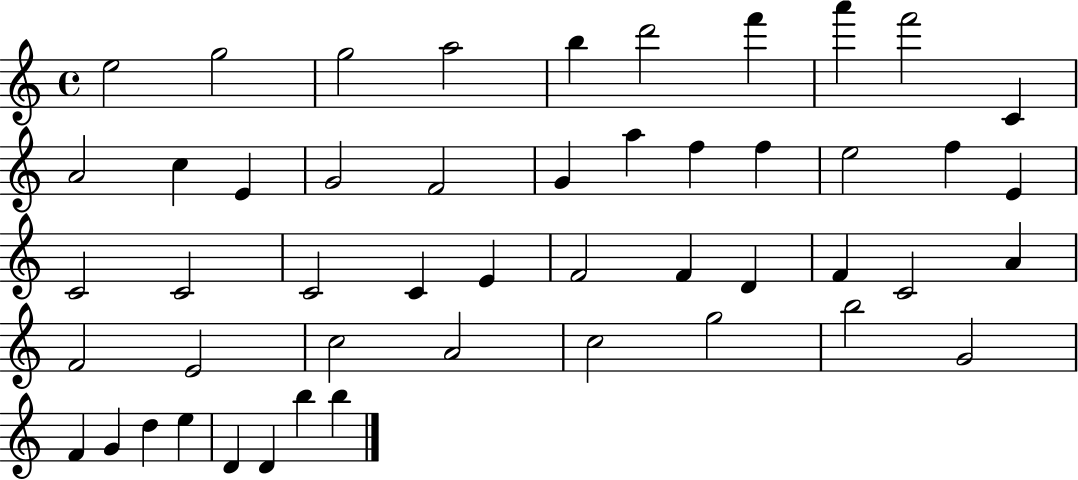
{
  \clef treble
  \time 4/4
  \defaultTimeSignature
  \key c \major
  e''2 g''2 | g''2 a''2 | b''4 d'''2 f'''4 | a'''4 f'''2 c'4 | \break a'2 c''4 e'4 | g'2 f'2 | g'4 a''4 f''4 f''4 | e''2 f''4 e'4 | \break c'2 c'2 | c'2 c'4 e'4 | f'2 f'4 d'4 | f'4 c'2 a'4 | \break f'2 e'2 | c''2 a'2 | c''2 g''2 | b''2 g'2 | \break f'4 g'4 d''4 e''4 | d'4 d'4 b''4 b''4 | \bar "|."
}